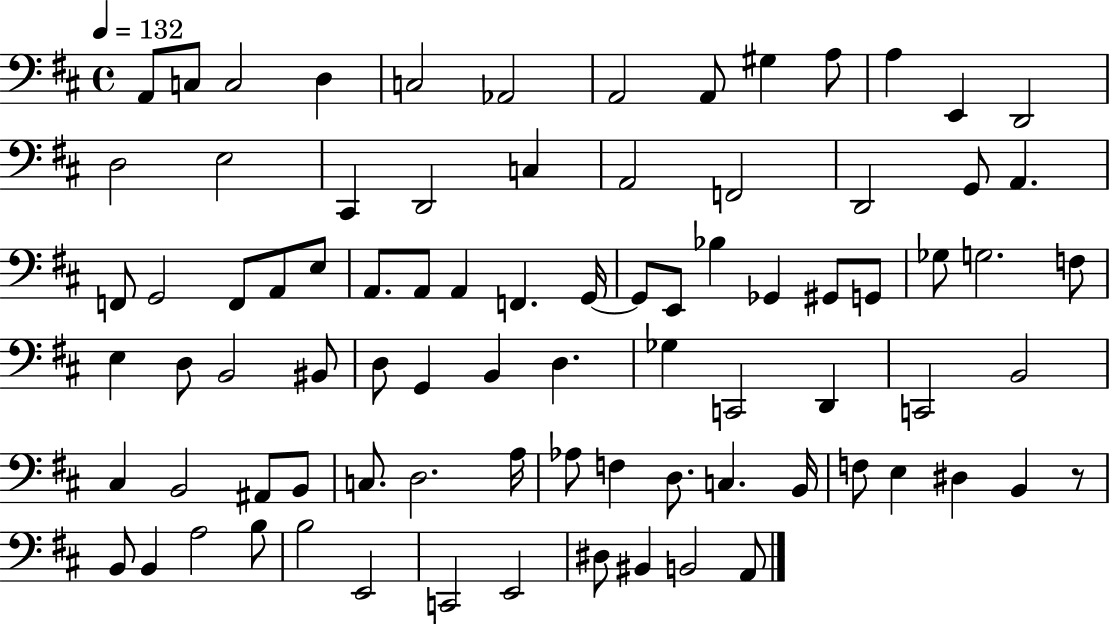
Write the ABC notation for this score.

X:1
T:
M:C
L:1/8
Q:1/4=132
K:D clef=bass
A,, =C, =C,4 D,2 | =C,4 _A,,4 | A,,4 A,, ^G,2 A, | A,2 E,,2 D,,4 |
D,4 E,4 | C,,2 D,,4 =C,2 | A,,4 =F,,4 | D,,4 G,, A,,3 |
=F,, G,,4 =F,, A,, E, | A,,3/2 A,, A,,2 =F,,3 G,,/2- | G,, E,, _B,2 _G,,2 ^G,, =G,, | _G, =G,6 =F, |
E,2 D, B,,4 ^B,, | D, G,,2 B,,2 D,3 | _G,2 =C,,4 D,,2 | =C,,4 B,,4 |
C,2 B,,4 ^A,, B,, | =C,3/2 D,6 A,/2 | _A, =F,2 D,3/2 =C,3 B,,/2 | =F, E,2 ^D,2 B,,2 z |
B,, B,,2 A,4 B, | B,4 E,,4 | =C,,4 E,,4 | ^D, ^B,,2 =B,,4 A,, |]